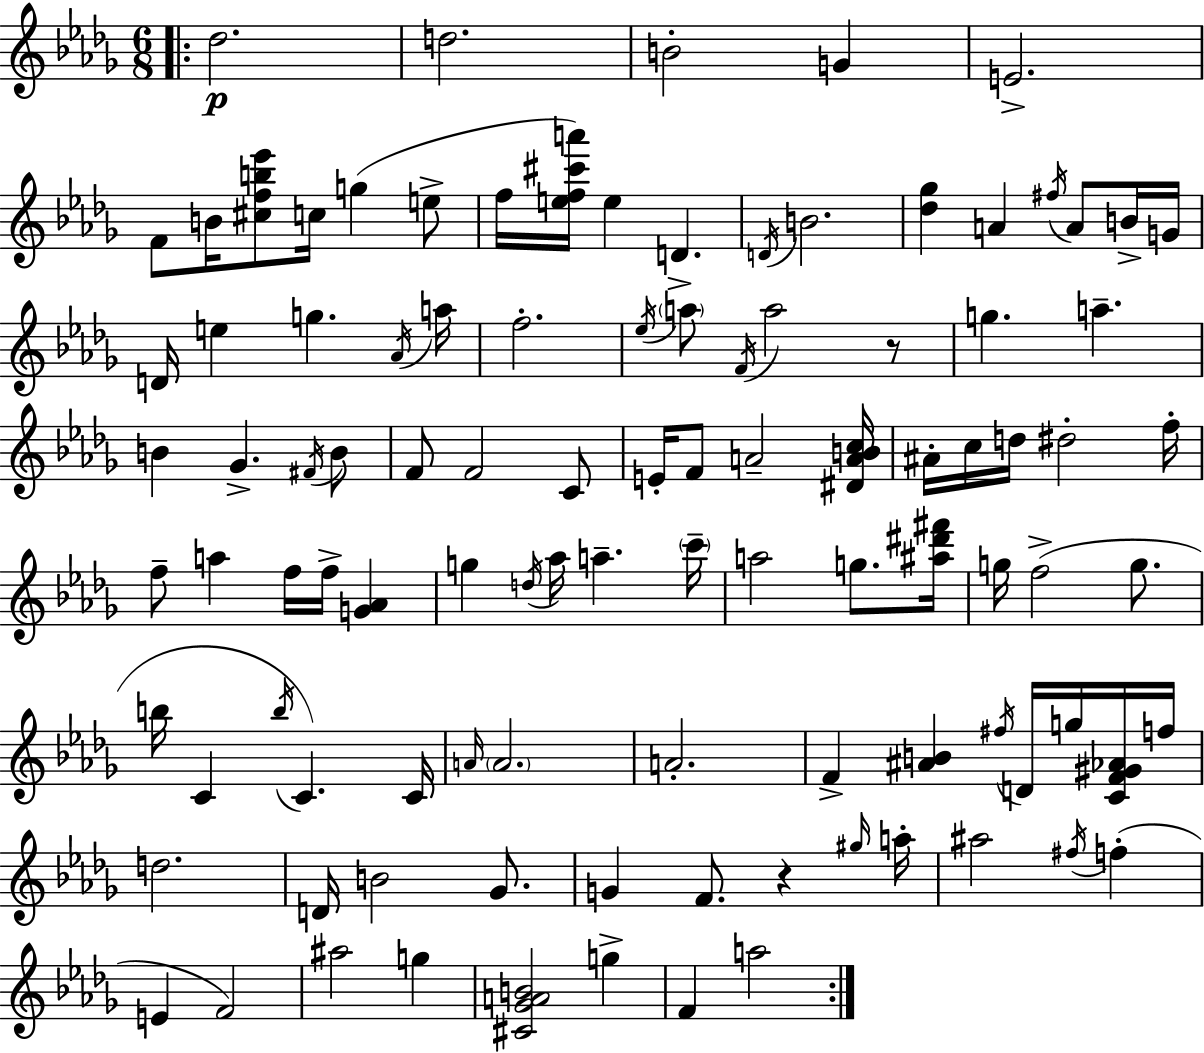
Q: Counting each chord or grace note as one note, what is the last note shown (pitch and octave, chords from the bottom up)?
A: A5